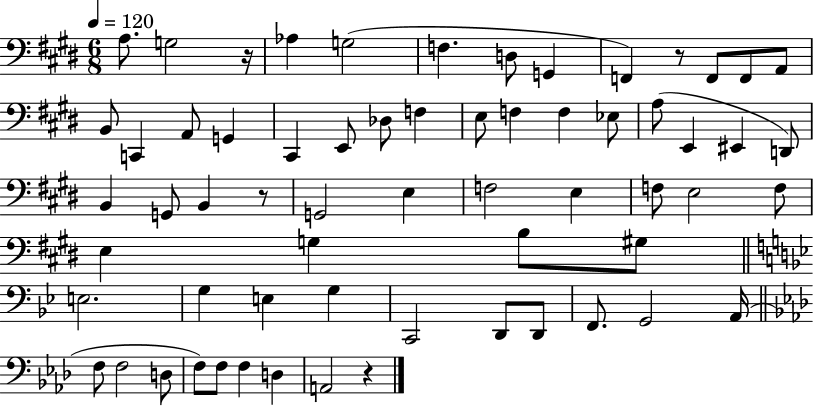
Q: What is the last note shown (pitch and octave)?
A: A2